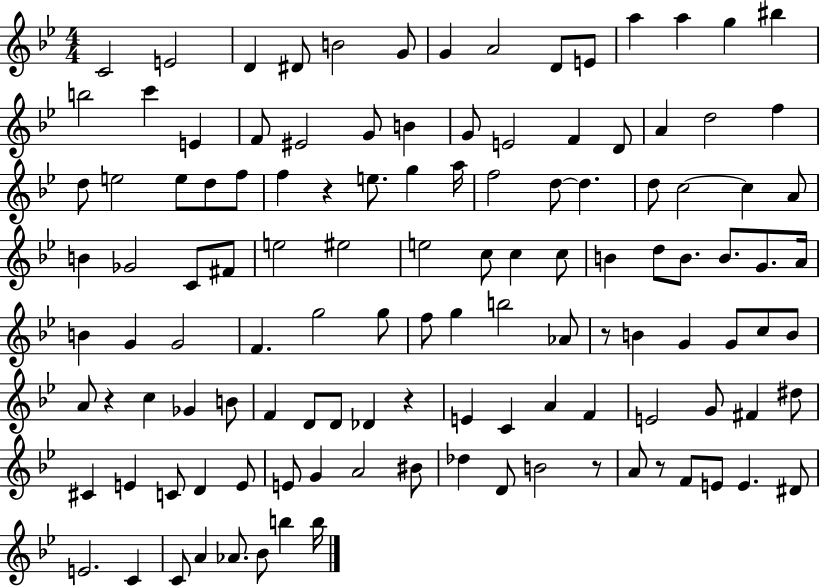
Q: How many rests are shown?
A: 6